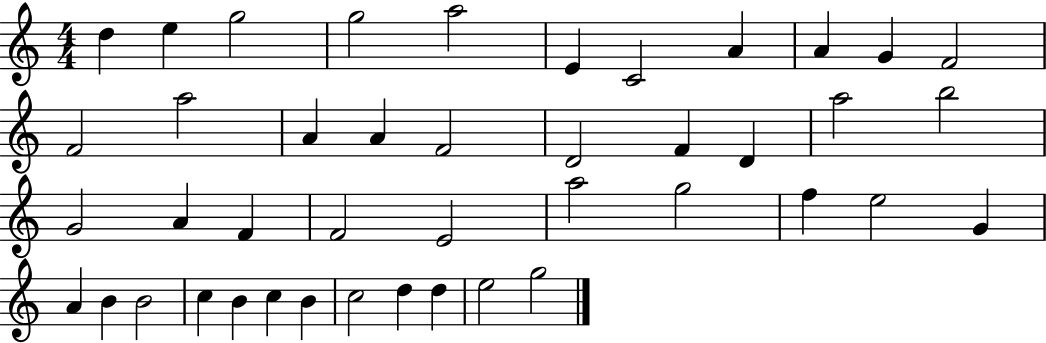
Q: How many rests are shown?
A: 0